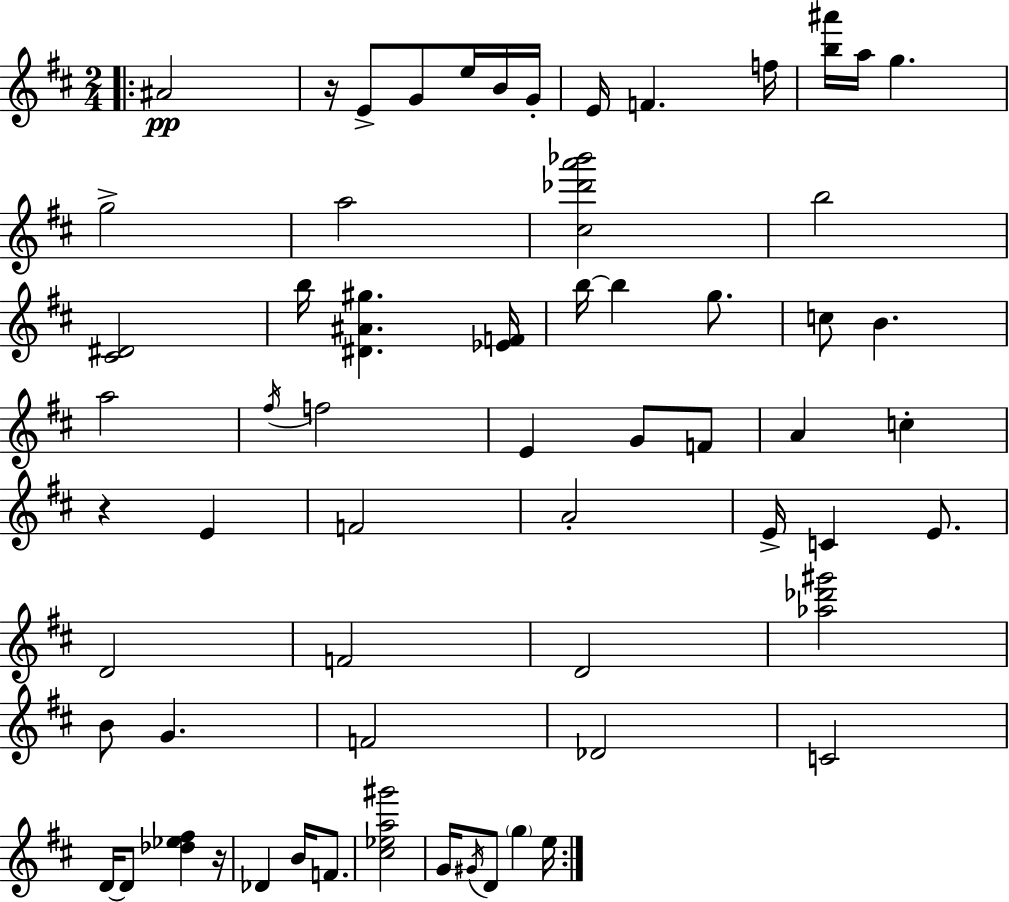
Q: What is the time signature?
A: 2/4